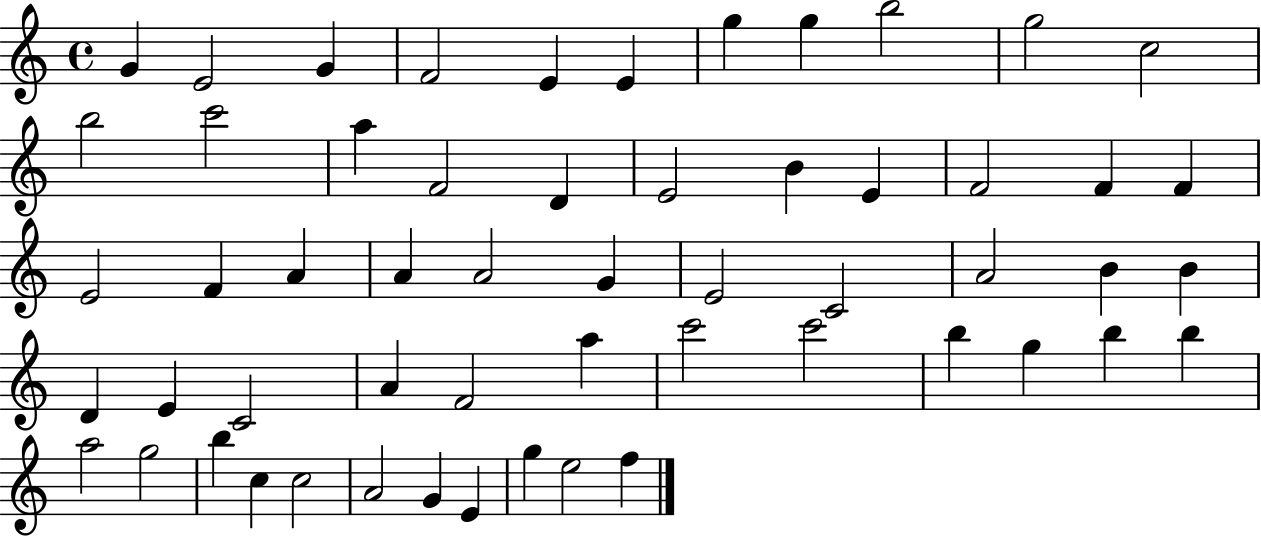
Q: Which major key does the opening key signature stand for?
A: C major